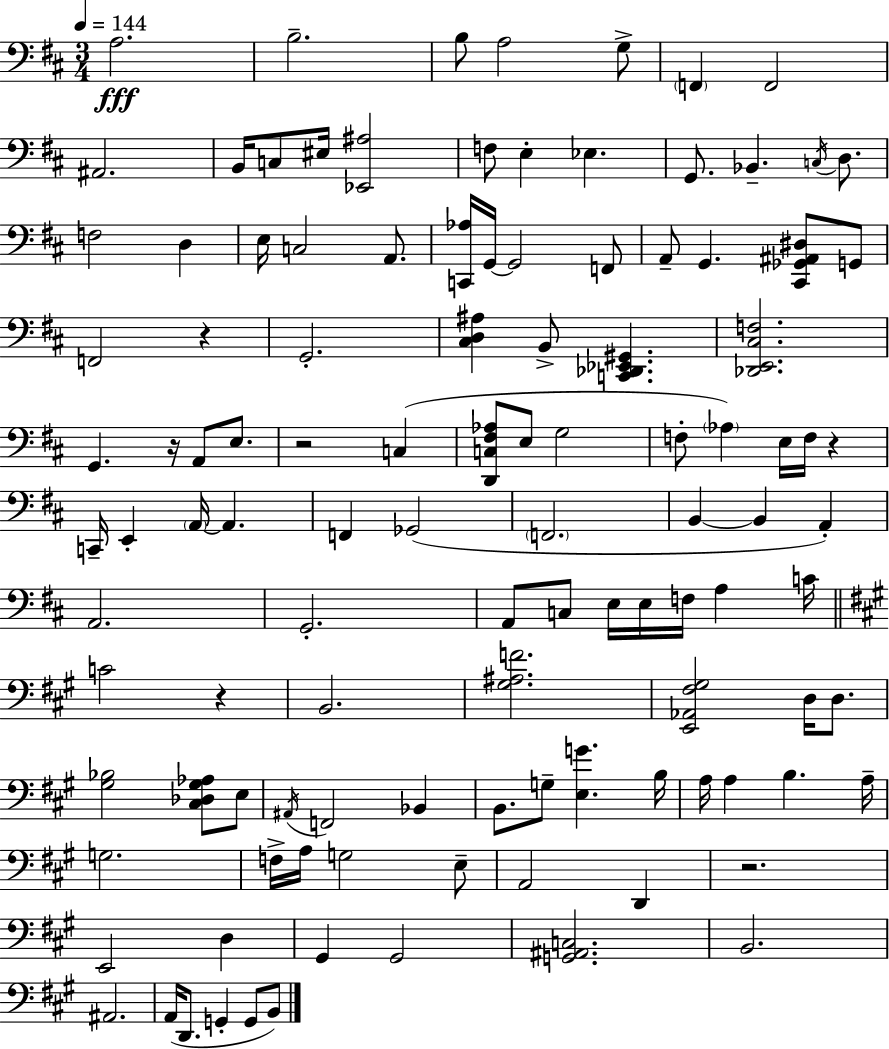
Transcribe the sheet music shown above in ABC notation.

X:1
T:
M:3/4
L:1/8
Q:1/4=144
K:D clef=bass
!fff!A,6 | !tenuto!B,6 | B, A,4 !accent!G, | =F,,2 =F,,4 |
^A,,6 | B,,/2 =C, ^E,/2 [_E,,^A,]4 | =F, .E,2 _E,3 | G,,3/2 !tenuto!_B,,3 {/=C,/2} D,3/2 |
=F,4 D,2 | E,/2 =C,4 A,,3/2 | [=C,,_A,]/2 G,,/2- G,,4 =F,, | !tenuto!A,, G,,3 [C,,_G,,^A,,^D,] =G,, |
=F,,4 z2 | .G,,6 | [C,D,^A,]2 !accent!B,, [=C,,_D,,_E,,^G,,]3 | [_D,,E,,C,=F,]6 |
G,,3 z/2 A,, E,3/2 | z4 (=C,2 | [D,,=C,F,_A,] E, G,4 | .=F, _A,2) E,/2 =F,/2 z2 |
!tenuto!=C,,/2 .E,,2 A,,/2- A,,3 | =F,,2 (_G,,4 | =F,,6 | B,,2- B,,2 .A,,2) |
A,,6 | .G,,6 | A,, =C, E,/2 E,/2 =F,/2 A,2 =C/2 ||
K:A clef=bass
=C4 z2 | B,,6 | [G,^A,=F]6 | [E,,_A,,F,G,]4 D,/2 D,3/2 |
[G,_B,]4 [C,_D,G,_A,] E, | {/^A,,/2} =F,,4 _B,,2 | B,,3/2 !tenuto!=G, [E,=G]3 B,/2 | A,/2 A,2 B,3 !tenuto!A,/2 |
=G,6 | !accent!=F,/2 A,/2 =G,4 !tenuto!E, | A,,4 D,,2 | z6 |
E,,4 D,2 | G,,2 G,,4 | [=G,,^A,,=C,]6 | B,,6 |
^A,,6 | (A,,/2 D,,3/2 .=G,,2 =G,, B,,) |]